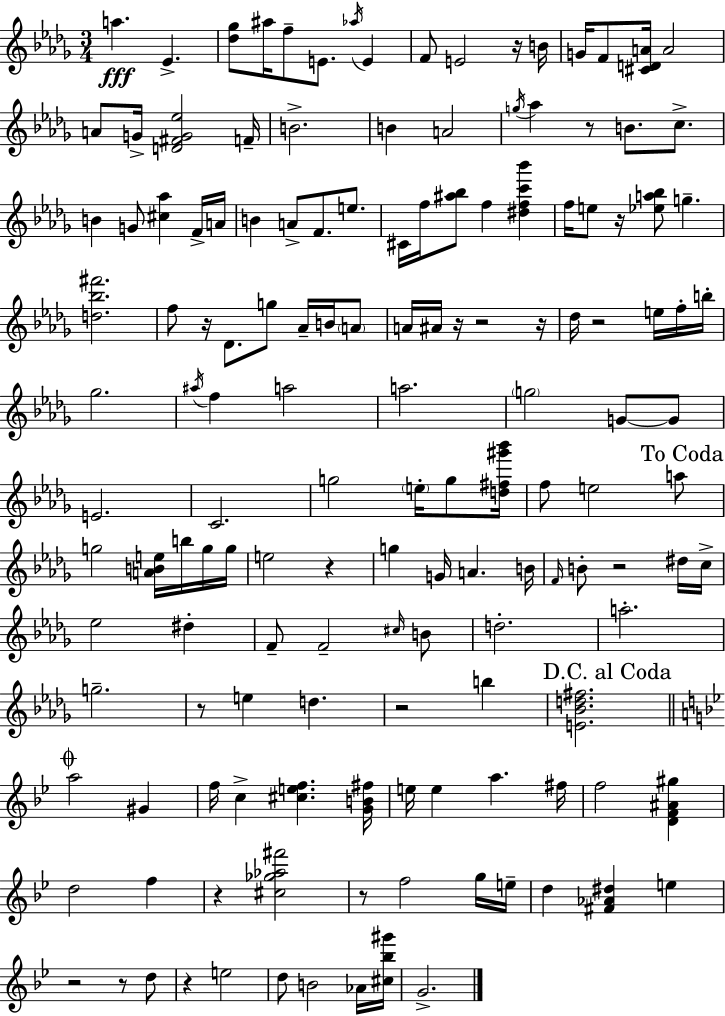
A5/q. Eb4/q. [Db5,Gb5]/e A#5/s F5/e E4/e. {Ab5/s} E4/q F4/e E4/h R/s B4/s G4/s F4/e [C#4,D4,A4]/s A4/h A4/e G4/s [D4,F#4,G4,Eb5]/h F4/s B4/h. B4/q A4/h {G5/s} Ab5/q R/e B4/e. C5/e. B4/q G4/e [C#5,Ab5]/q F4/s A4/s B4/q A4/e F4/e. E5/e. C#4/s F5/s [A#5,Bb5]/e F5/q [D#5,F5,C6,Bb6]/q F5/s E5/e R/s [Eb5,A5,Bb5]/e G5/q. [D5,Bb5,F#6]/h. F5/e R/s Db4/e. G5/e Ab4/s B4/s A4/e A4/s A#4/s R/s R/h R/s Db5/s R/h E5/s F5/s B5/s Gb5/h. {A#5/s} F5/q A5/h A5/h. G5/h G4/e G4/e E4/h. C4/h. G5/h E5/s G5/e [D5,F#5,G#6,Bb6]/s F5/e E5/h A5/e G5/h [A4,B4,E5]/s B5/s G5/s G5/s E5/h R/q G5/q G4/s A4/q. B4/s {F4/s} B4/e R/h D#5/s C5/s Eb5/h D#5/q F4/e F4/h {C#5/s} B4/e D5/h. A5/h. G5/h. R/e E5/q D5/q. R/h B5/q [E4,Bb4,D5,F#5]/h. A5/h G#4/q F5/s C5/q [C#5,E5,F5]/q. [G4,B4,F#5]/s E5/s E5/q A5/q. F#5/s F5/h [D4,F4,A#4,G#5]/q D5/h F5/q R/q [C#5,Gb5,Ab5,F#6]/h R/e F5/h G5/s E5/s D5/q [F#4,Ab4,D#5]/q E5/q R/h R/e D5/e R/q E5/h D5/e B4/h Ab4/s [C#5,Bb5,G#6]/s G4/h.